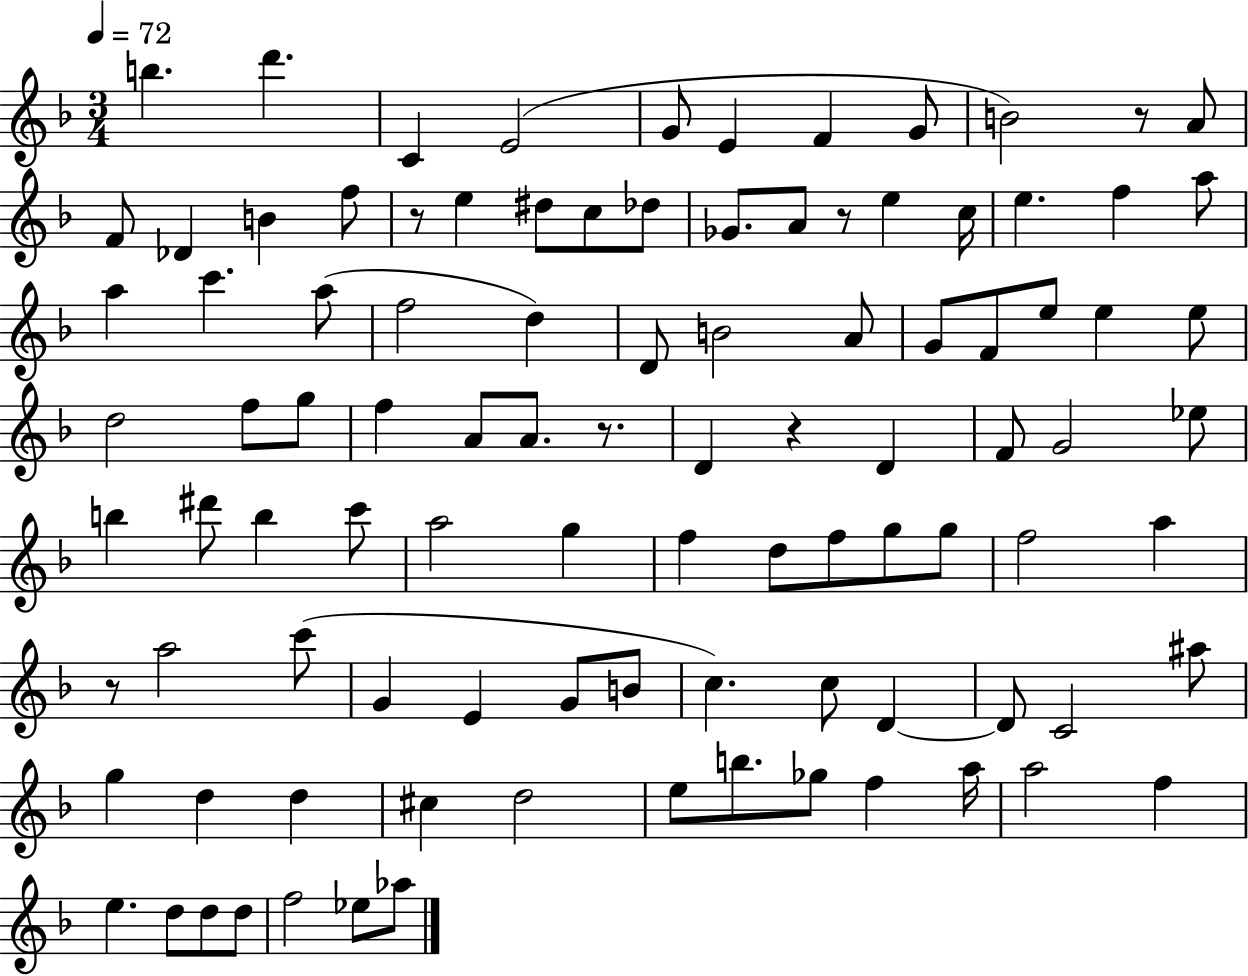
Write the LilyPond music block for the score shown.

{
  \clef treble
  \numericTimeSignature
  \time 3/4
  \key f \major
  \tempo 4 = 72
  b''4. d'''4. | c'4 e'2( | g'8 e'4 f'4 g'8 | b'2) r8 a'8 | \break f'8 des'4 b'4 f''8 | r8 e''4 dis''8 c''8 des''8 | ges'8. a'8 r8 e''4 c''16 | e''4. f''4 a''8 | \break a''4 c'''4. a''8( | f''2 d''4) | d'8 b'2 a'8 | g'8 f'8 e''8 e''4 e''8 | \break d''2 f''8 g''8 | f''4 a'8 a'8. r8. | d'4 r4 d'4 | f'8 g'2 ees''8 | \break b''4 dis'''8 b''4 c'''8 | a''2 g''4 | f''4 d''8 f''8 g''8 g''8 | f''2 a''4 | \break r8 a''2 c'''8( | g'4 e'4 g'8 b'8 | c''4.) c''8 d'4~ | d'8 c'2 ais''8 | \break g''4 d''4 d''4 | cis''4 d''2 | e''8 b''8. ges''8 f''4 a''16 | a''2 f''4 | \break e''4. d''8 d''8 d''8 | f''2 ees''8 aes''8 | \bar "|."
}